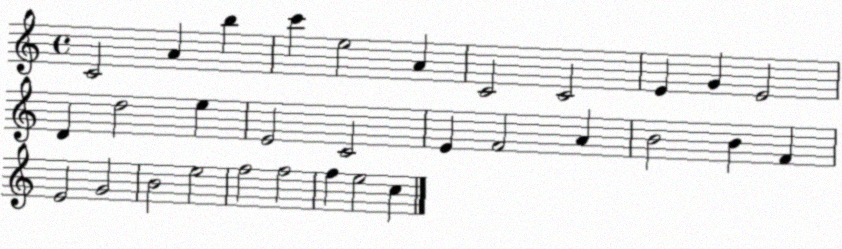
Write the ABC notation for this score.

X:1
T:
M:C
L:1/8
K:C
C4 A2 b2 | c'2 e4 A2 | C4 C4 | E2 G2 E4 |
D2 d4 e2 | E4 C4 | E2 F4 A2 | B4 B2 F2 |
E4 G4 | B4 e4 | f4 f4 | f2 e4 c2 |]